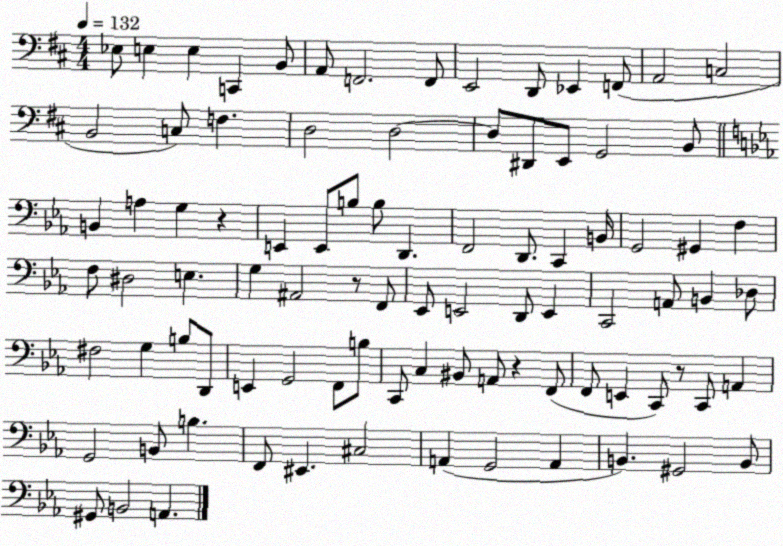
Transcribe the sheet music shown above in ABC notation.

X:1
T:
M:4/4
L:1/8
Q:1/4=132
K:D clef=bass
_E, =E,2 =E,2 =C,,2 B,, | A,, =F,,6 =F,, | E,,4 D,, _E,,2 (=F,, | A,,4 =C,4 |
B,,4 =C,) =F,3 | D,4 D,4- | D, ^D,, E,, G,,4 B,, ||
K:Eb clef=bass
=B,,2 =A,2 G,2 z2 | =E,,2 =E,, =B, =B, D,,3 | F,,4 D,,3/2 C,,2 =B,,/2 | G,,4 ^G,,2 F,2 |
F, ^D,4 =E,3 | G,2 ^A,,4 z F,, | E,, =E,,4 D,, =E,,2 | C,,4 =A,, =B,,2 _D, |
^F,4 G,2 =B, D,, | =E,,2 G,,4 F,, =B, | C,, C,2 ^B,, =A,, z2 (F,, | F,, =E,,2 C,,) z C,, =A,,2 |
G,,4 =B,, =B,3 | F,, ^E,,3 ^C,4 | (=A,,2 G,,4 =A,,2 | =B,,3) ^G,,4 =B,, |
^G,, =B,,4 =A,,3 |]